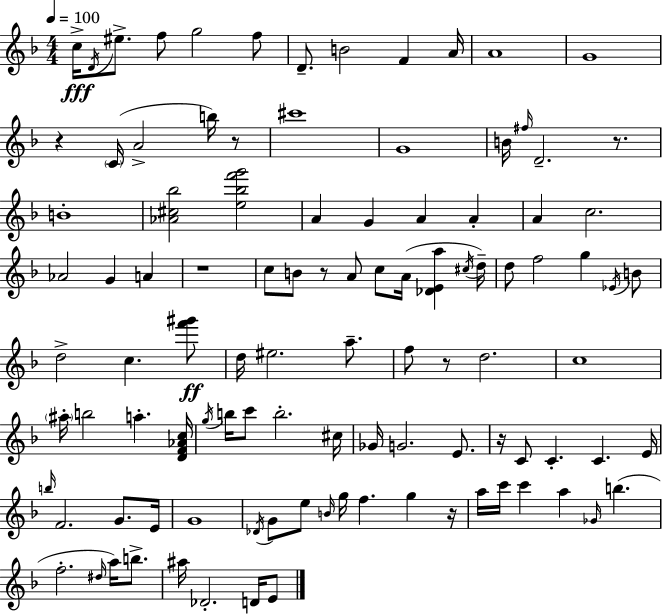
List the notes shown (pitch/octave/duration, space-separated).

C5/s {D4/s} E#5/e. F5/e G5/h F5/e D4/e. B4/h F4/q A4/s A4/w G4/w R/q C4/s A4/h B5/s R/e C#6/w G4/w B4/s {F#5/s} D4/h. R/e. B4/w [Ab4,C#5,Bb5]/h [E5,Bb5,F6,G6]/h A4/q G4/q A4/q A4/q A4/q C5/h. Ab4/h G4/q A4/q R/w C5/e B4/e R/e A4/e C5/e A4/s [Db4,E4,A5]/q {C#5/s} D5/s D5/e F5/h G5/q {Eb4/s} B4/e D5/h C5/q. [F6,G#6]/e D5/s E#5/h. A5/e. F5/e R/e D5/h. C5/w A#5/s B5/h A5/q. [D4,F4,Ab4,C5]/s {G5/s} B5/s C6/e B5/h. C#5/s Gb4/s G4/h. E4/e. R/s C4/e C4/q. C4/q. E4/s {B5/s} F4/h. G4/e. E4/s G4/w {Db4/s} G4/e E5/e {B4/s} G5/s F5/q. G5/q R/s A5/s C6/s C6/q A5/q {Gb4/s} B5/q. F5/h. {D#5/s} A5/s B5/e. A#5/s Db4/h. D4/s E4/e